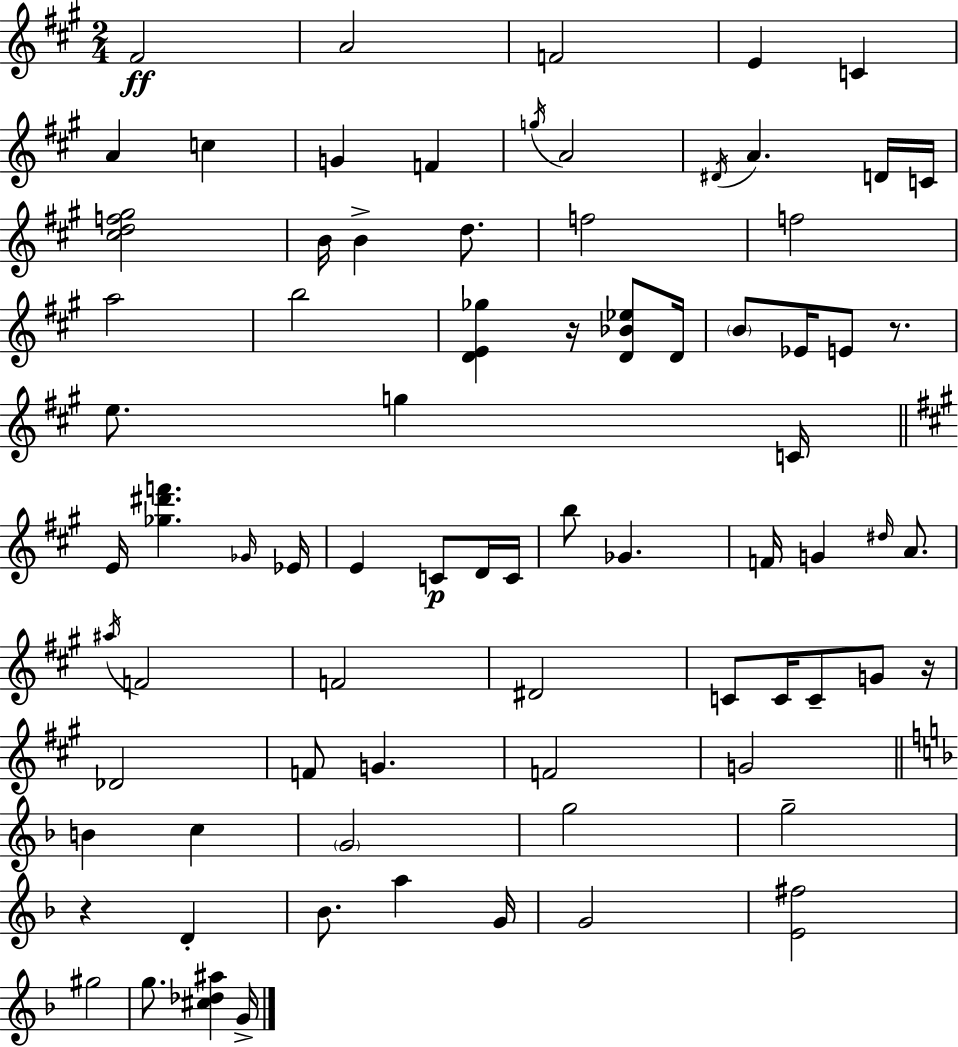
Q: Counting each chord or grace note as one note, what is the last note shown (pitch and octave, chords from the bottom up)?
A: G4